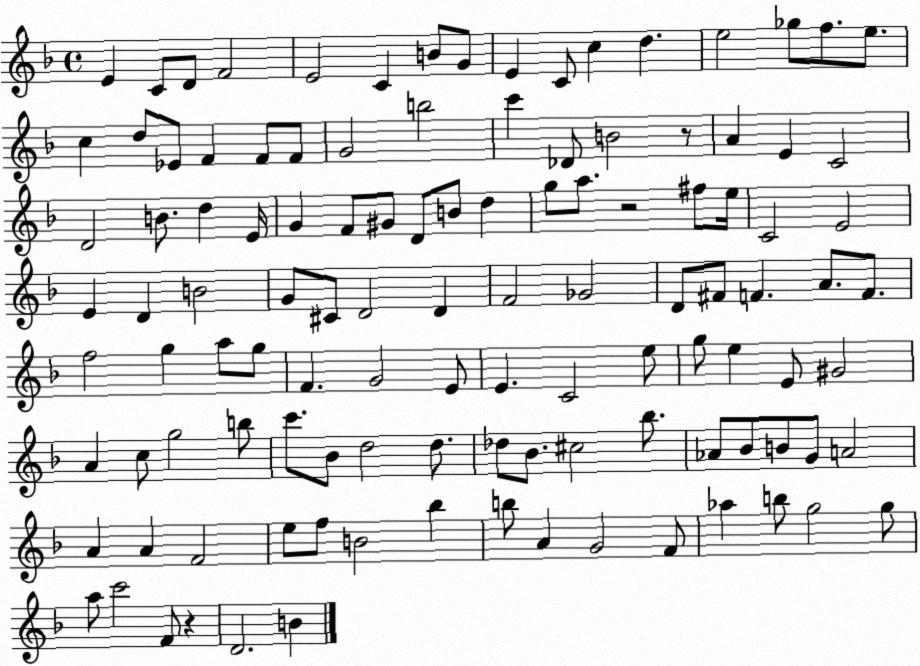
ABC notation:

X:1
T:
M:C
L:1/8
K:F
E2 C D F4 | E4 C2 =B G | E2 C c2 d3 | e4 _g f3/2 e3/2 |
c2 d _E F2 F F | G4 =b4 | c'2 _D =B4 z | A2 E2 C4 |
D4 =B3/2 d2 E/2 | G2 F ^G D =B d2 | g a3/2 z4 ^f e/2 | C4 E4 |
E2 D2 =B4 | G ^C D4 D2 | F4 _G4 | D ^F =F3 A3/2 =F3/2 |
f4 g2 a g | F3 G4 E | E3 C4 e | g e2 E ^G4 |
A2 c g4 =b | c'3/2 B d4 d3/2 | _d B3/2 ^c4 b3/2 | _A B =B G =A4 |
A2 A2 F4 | e f =B4 _b2 | =b A2 G4 F | _a2 =b g4 g |
a c'4 F z2 | D6 =B2 |]